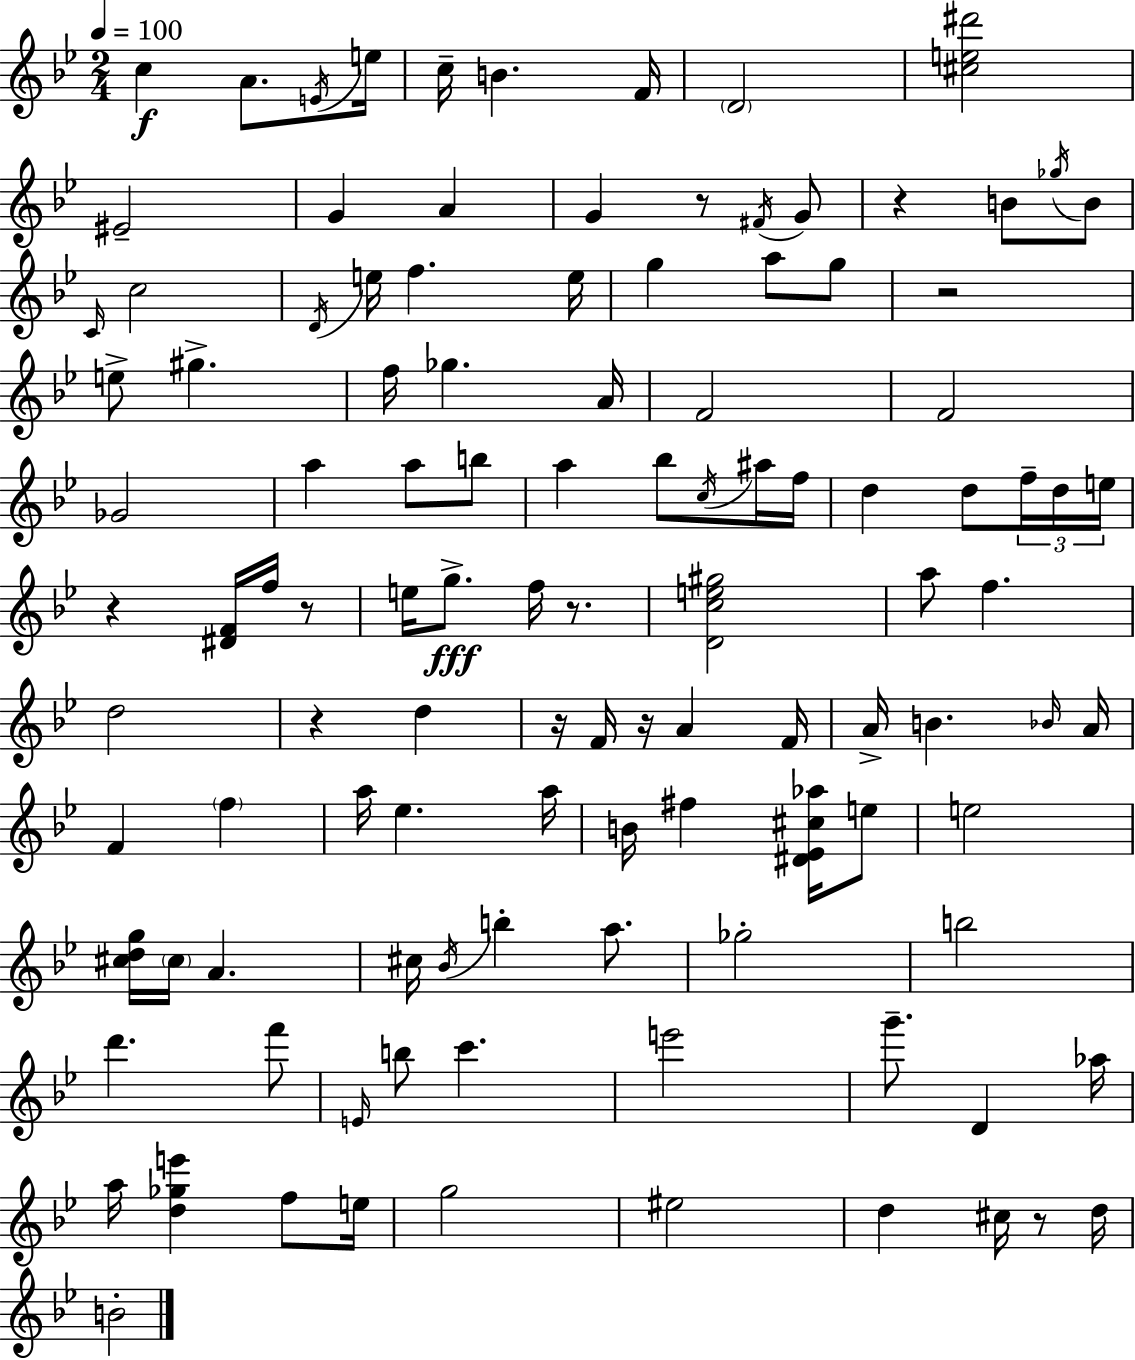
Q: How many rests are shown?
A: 10